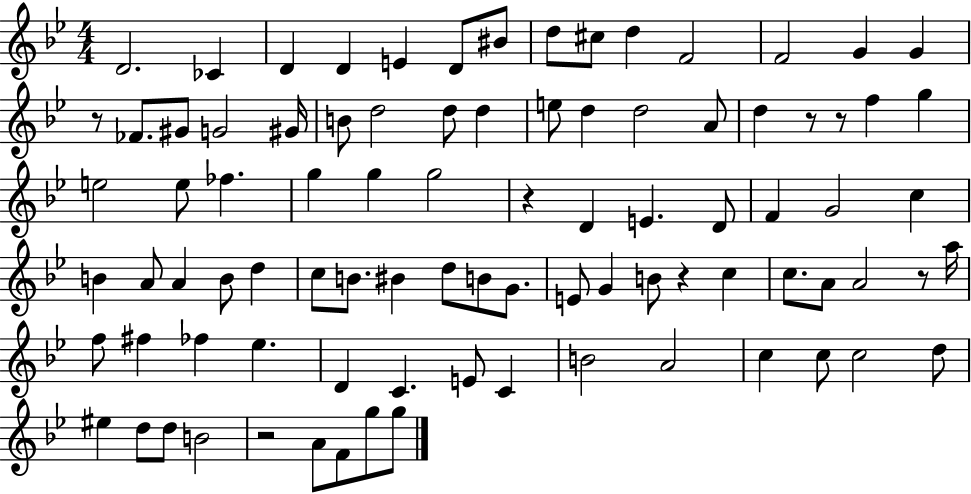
D4/h. Cb4/q D4/q D4/q E4/q D4/e B#4/e D5/e C#5/e D5/q F4/h F4/h G4/q G4/q R/e Fb4/e. G#4/e G4/h G#4/s B4/e D5/h D5/e D5/q E5/e D5/q D5/h A4/e D5/q R/e R/e F5/q G5/q E5/h E5/e Fb5/q. G5/q G5/q G5/h R/q D4/q E4/q. D4/e F4/q G4/h C5/q B4/q A4/e A4/q B4/e D5/q C5/e B4/e. B#4/q D5/e B4/e G4/e. E4/e G4/q B4/e R/q C5/q C5/e. A4/e A4/h R/e A5/s F5/e F#5/q Fb5/q Eb5/q. D4/q C4/q. E4/e C4/q B4/h A4/h C5/q C5/e C5/h D5/e E#5/q D5/e D5/e B4/h R/h A4/e F4/e G5/e G5/e